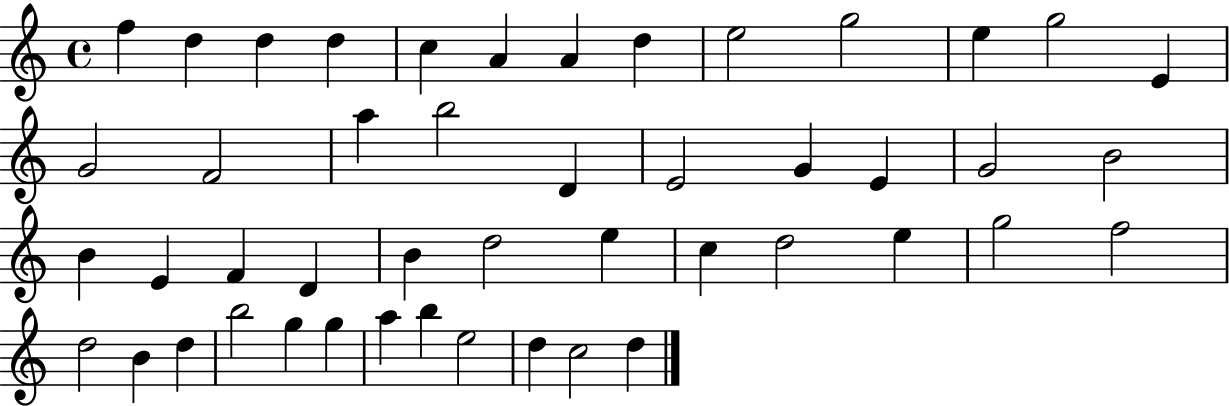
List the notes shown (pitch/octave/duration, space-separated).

F5/q D5/q D5/q D5/q C5/q A4/q A4/q D5/q E5/h G5/h E5/q G5/h E4/q G4/h F4/h A5/q B5/h D4/q E4/h G4/q E4/q G4/h B4/h B4/q E4/q F4/q D4/q B4/q D5/h E5/q C5/q D5/h E5/q G5/h F5/h D5/h B4/q D5/q B5/h G5/q G5/q A5/q B5/q E5/h D5/q C5/h D5/q